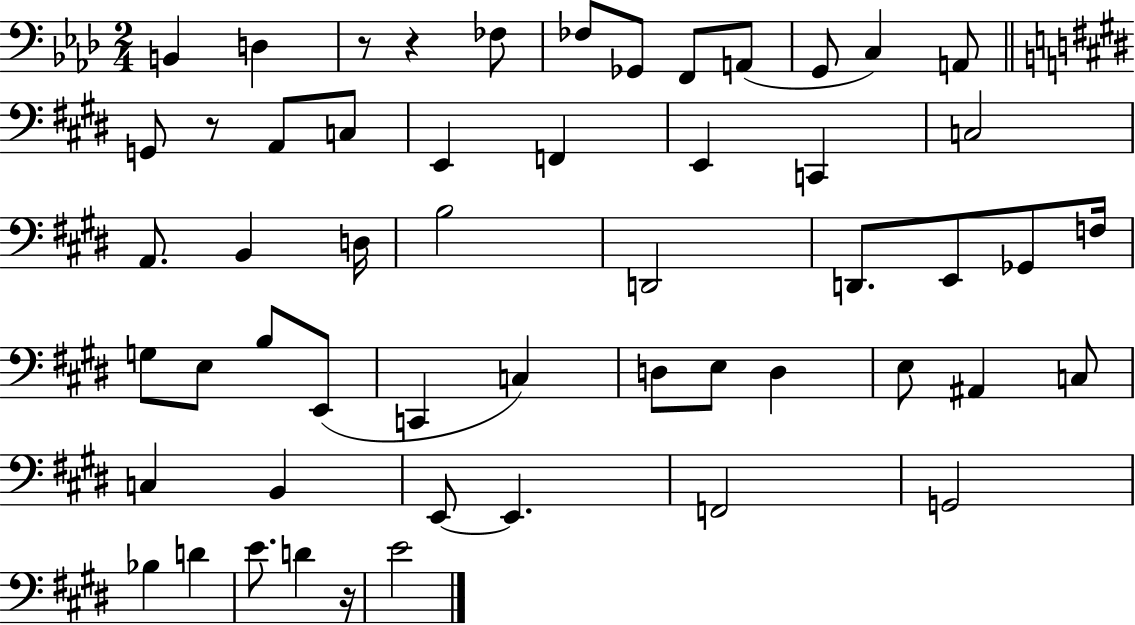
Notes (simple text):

B2/q D3/q R/e R/q Fb3/e Fb3/e Gb2/e F2/e A2/e G2/e C3/q A2/e G2/e R/e A2/e C3/e E2/q F2/q E2/q C2/q C3/h A2/e. B2/q D3/s B3/h D2/h D2/e. E2/e Gb2/e F3/s G3/e E3/e B3/e E2/e C2/q C3/q D3/e E3/e D3/q E3/e A#2/q C3/e C3/q B2/q E2/e E2/q. F2/h G2/h Bb3/q D4/q E4/e. D4/q R/s E4/h